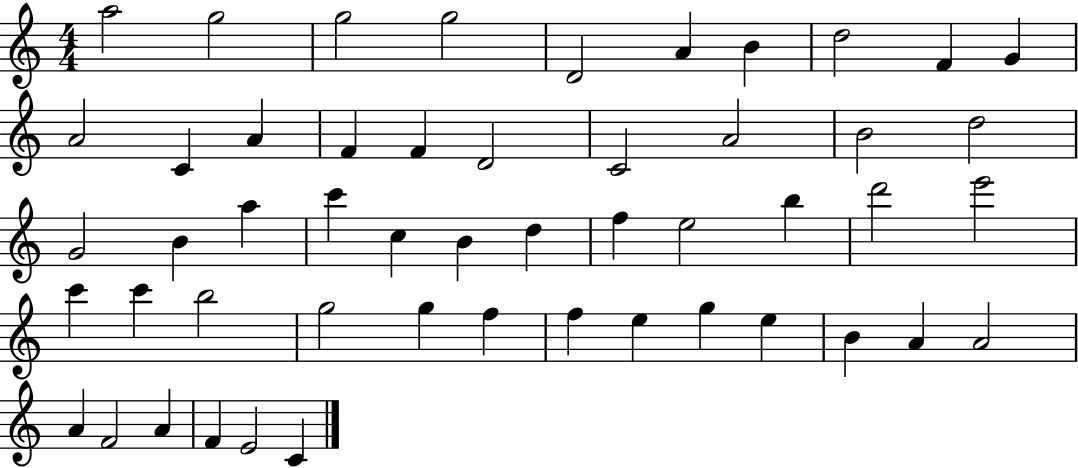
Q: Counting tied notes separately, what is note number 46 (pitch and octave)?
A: A4